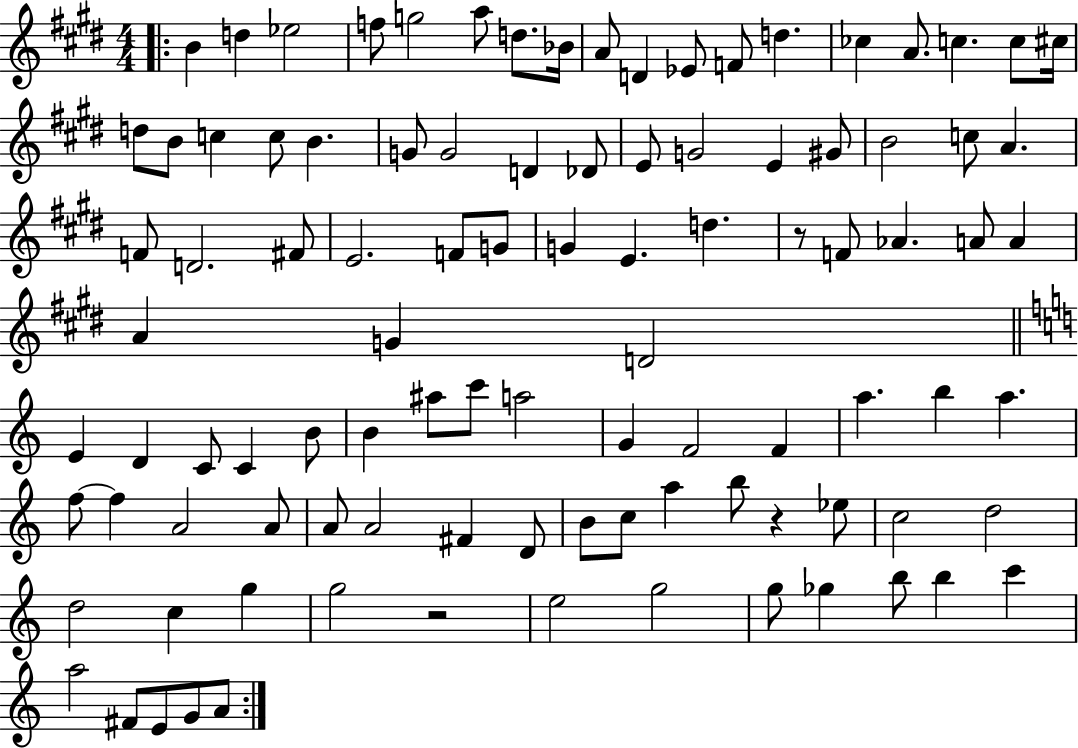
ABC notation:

X:1
T:
M:4/4
L:1/8
K:E
|: B2 =d2 _e4 | =f =g4 a =d3/2 _B/2 | A =D2 _E =F =d3 | _c2 A3/2 =c3 =c ^c/2 |
=d B =c2 =c B3 | =G =G4 =D2 _D | E =G4 E2 ^G | B4 =c A3 |
=F =D6 ^F | E6 =F =G | =G2 E3 =d3 | z =F _A3 =A =A2 |
A2 =G2 =D4 ||
K:C
E2 D2 C C2 B | B2 ^a c' =a4 | G2 F4 F2 | a3 b2 a3 |
f- f2 A4 A | A A4 ^F2 D | B c a2 b z2 _e | c4 d4 |
d4 c2 g2 | g4 z4 | e4 g4 | g _g2 b b2 c'2 |
a4 ^F E G A :|